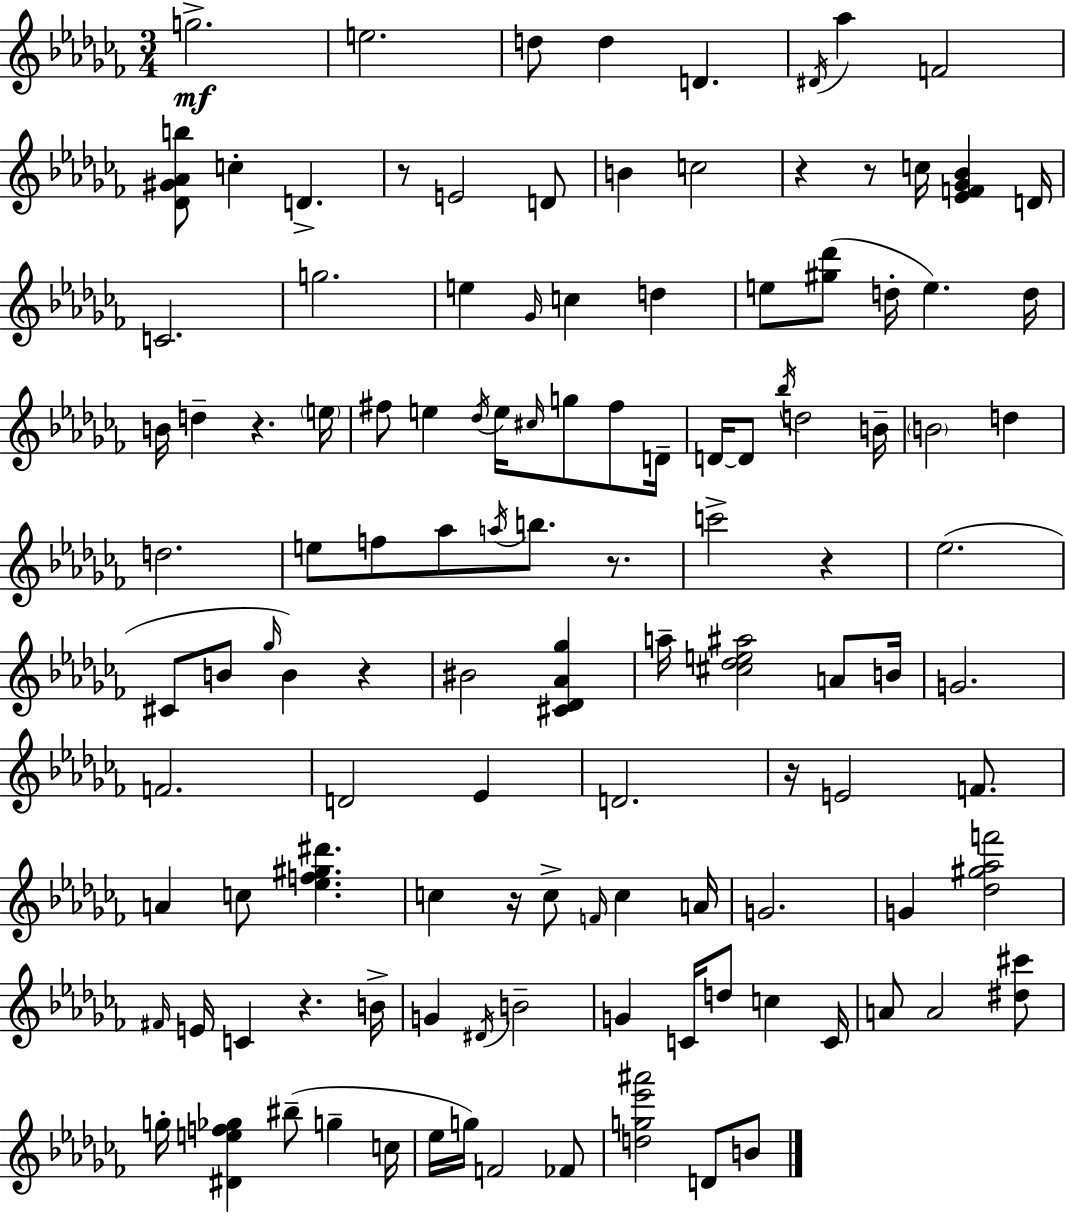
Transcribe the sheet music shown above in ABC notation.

X:1
T:
M:3/4
L:1/8
K:Abm
!mf!!accent!=g6 | =e6 | =d =d2 =D3 | {/^D/2} a2 =F4 |
[D^GA=b] .=c2 !accent!=D3 | z =E4 =D | =B2 =c4 | z2 z =c/2 [E=FGB]2 =D/2 |
=C6 | =g6 | =e2 {G/2} =c2 =d2 | =e ([^gd'] .=d/2 =e3) =d/2 |
=B/2 !tenuto!=d2 z3 =e/2 | ^f =e2 {/d/2} =e/2 {^c/2} =g ^f !tenuto!=D/2 | =D/2- =D {/b/2} =d4 !tenuto!=B/2 | =B4 =d2 |
=d6 | =e =f a {/=a/2} =b3/2 z3/2 | !accent!=c'4 z2 | (e6 |
^C =B {g/2} =B2) z2 | ^B4 [^CDAg]2 | !tenuto!=a/2 [^cd=e^a]4 =A =B/2 | =G6 |
=F6 | =D4 E2 | =D6 | z/2 =E4 =F3/2 |
=A2 =c [e=f^g^d']3 | =c2 z/2 !accent!=c {=F/2} =c2 =A/2 | =G6 | =G2 [d^ga=f']4 |
{^F/2} =E/2 =C2 z3 !accent!=B/2 | =G2 {/^D/2} !tenuto!=B4 | =G2 =C/2 =d =c2 =C/2 | =A =A4 [^d^c'] |
.=g/2 [^D=e=f_g]2 (!tenuto!^b !tenuto!=g2 =c/2 | e/2 =g/2) =F4 _F | [=d=ge'^a']4 =D =B |]